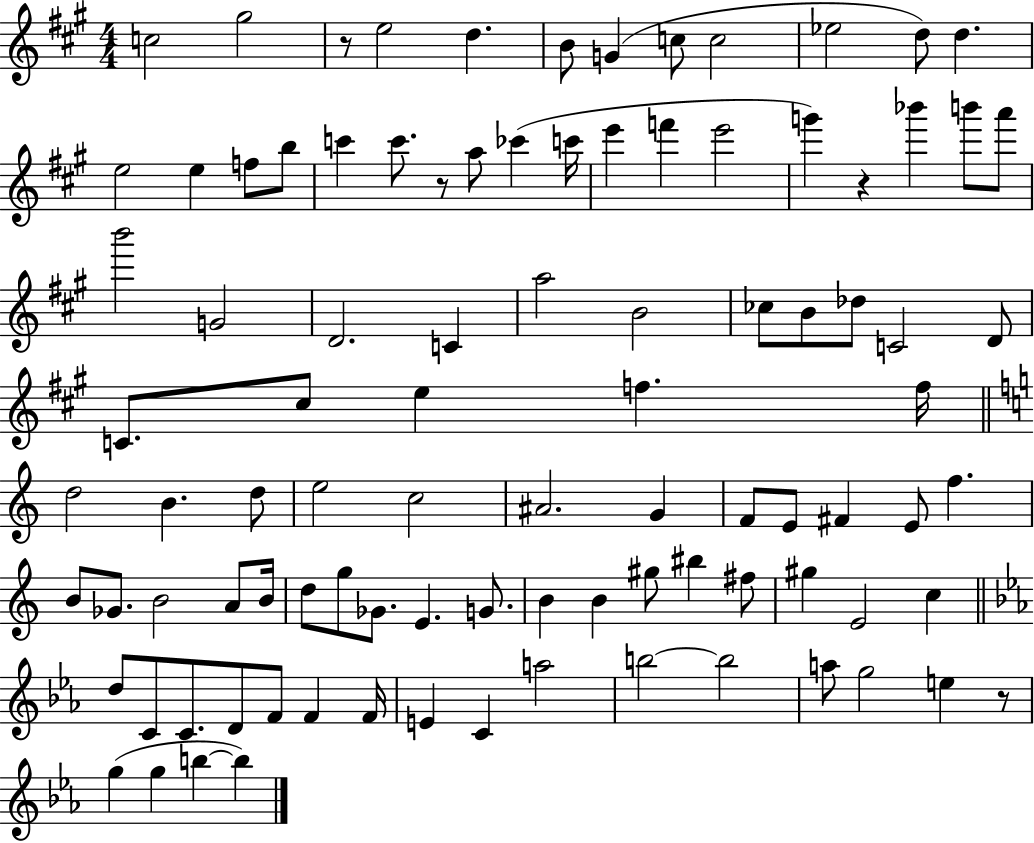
C5/h G#5/h R/e E5/h D5/q. B4/e G4/q C5/e C5/h Eb5/h D5/e D5/q. E5/h E5/q F5/e B5/e C6/q C6/e. R/e A5/e Cb6/q C6/s E6/q F6/q E6/h G6/q R/q Bb6/q B6/e A6/e B6/h G4/h D4/h. C4/q A5/h B4/h Cb5/e B4/e Db5/e C4/h D4/e C4/e. C#5/e E5/q F5/q. F5/s D5/h B4/q. D5/e E5/h C5/h A#4/h. G4/q F4/e E4/e F#4/q E4/e F5/q. B4/e Gb4/e. B4/h A4/e B4/s D5/e G5/e Gb4/e. E4/q. G4/e. B4/q B4/q G#5/e B#5/q F#5/e G#5/q E4/h C5/q D5/e C4/e C4/e. D4/e F4/e F4/q F4/s E4/q C4/q A5/h B5/h B5/h A5/e G5/h E5/q R/e G5/q G5/q B5/q B5/q